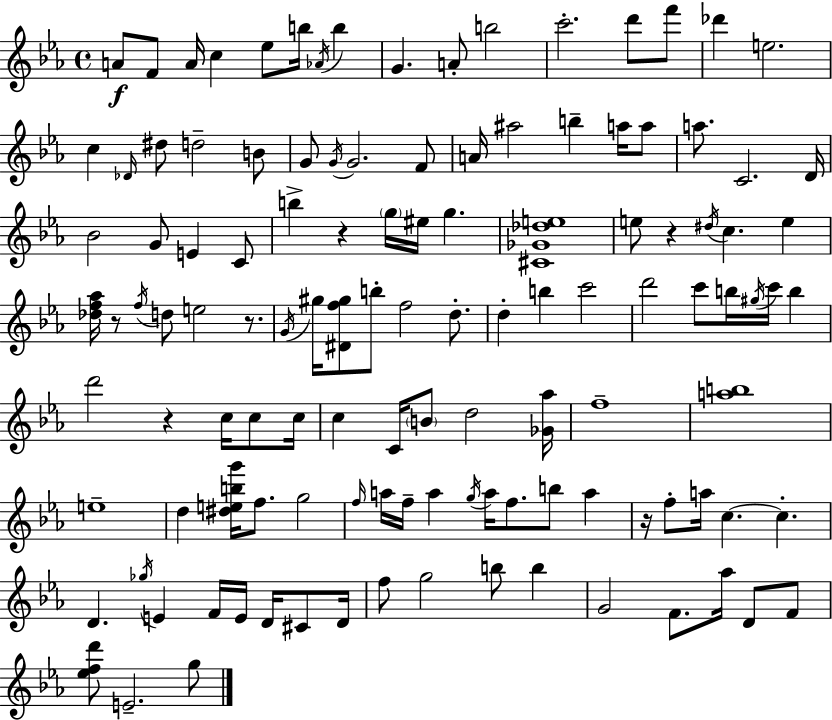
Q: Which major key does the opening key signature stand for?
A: Eb major